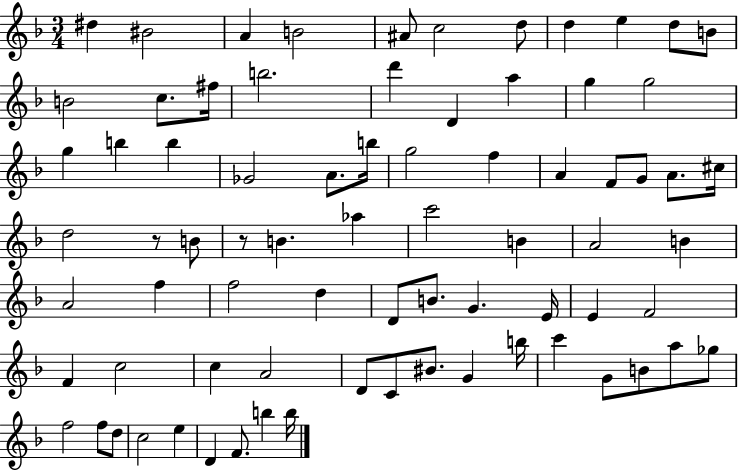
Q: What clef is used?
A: treble